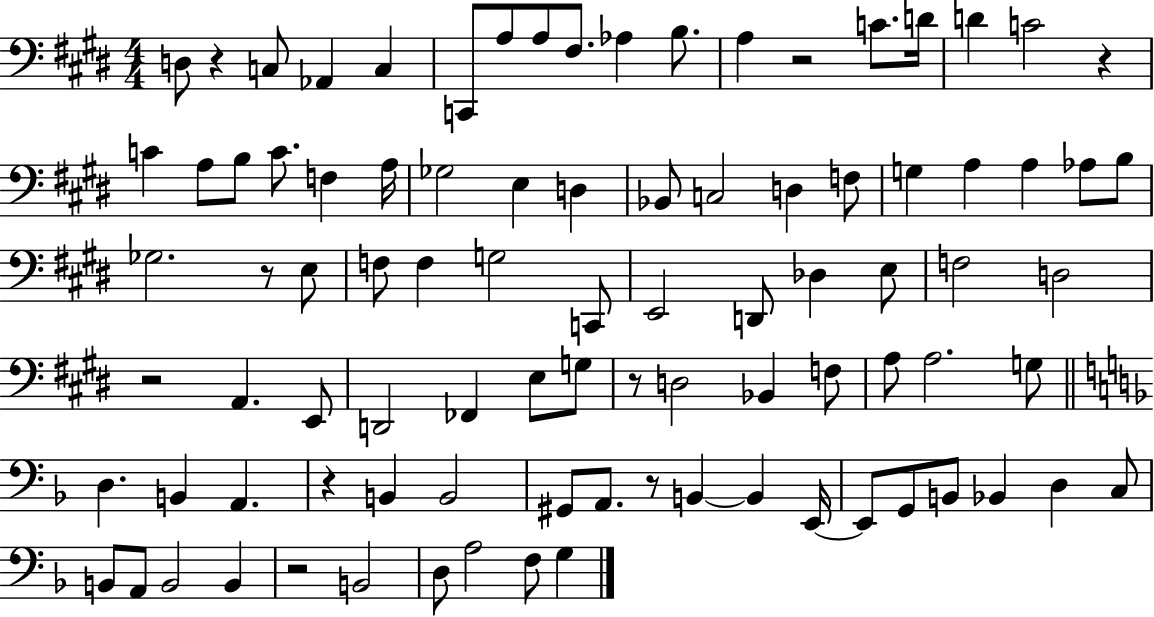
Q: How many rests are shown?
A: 9